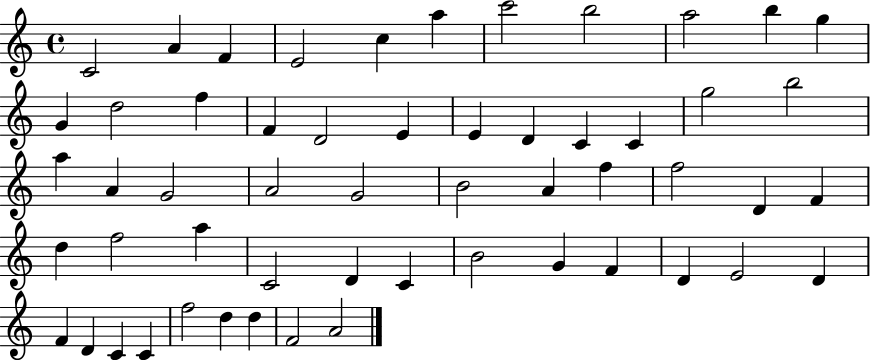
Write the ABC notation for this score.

X:1
T:
M:C
L:1/8
K:C
C4 A2 F2 | E4 c2 a2 | c'4 b4 | a4 b2 g2 |
G2 d4 f2 | F2 D4 E2 | E2 D2 C2 C2 | g4 b4 |
a2 A2 G4 | A4 G4 | B4 A2 f2 | f4 D2 F2 |
d2 f4 a2 | C4 D2 C2 | B4 G2 F2 | D2 E4 D2 |
F2 D2 C2 C2 | f4 d2 d2 | F4 A4 |]